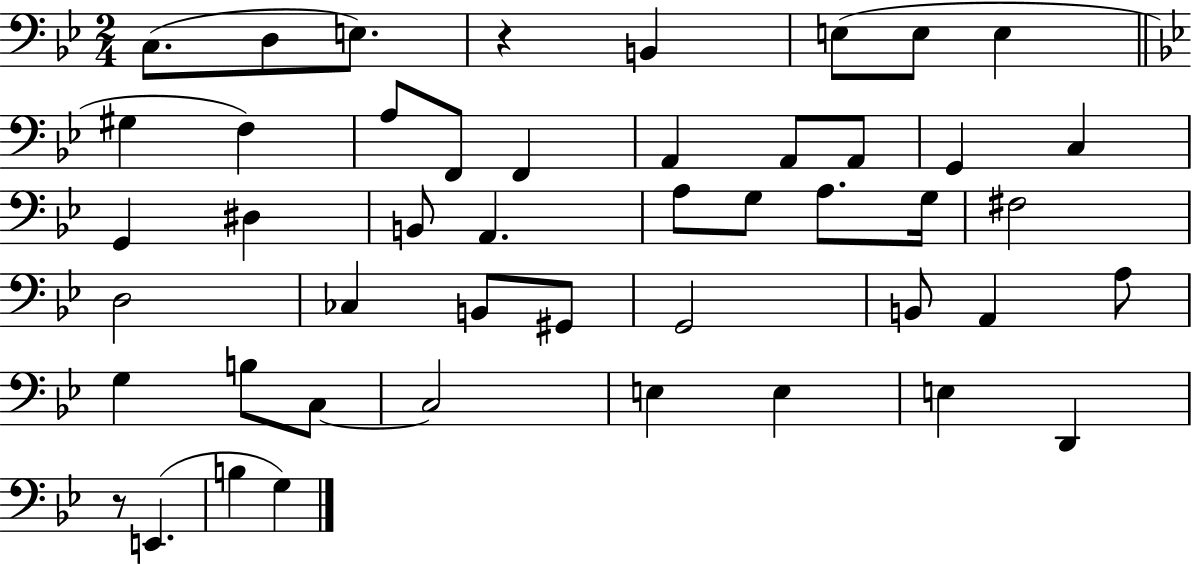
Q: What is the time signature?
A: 2/4